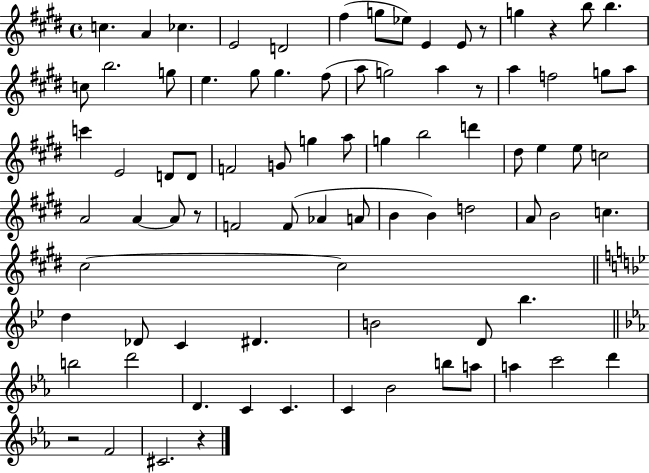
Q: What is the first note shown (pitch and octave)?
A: C5